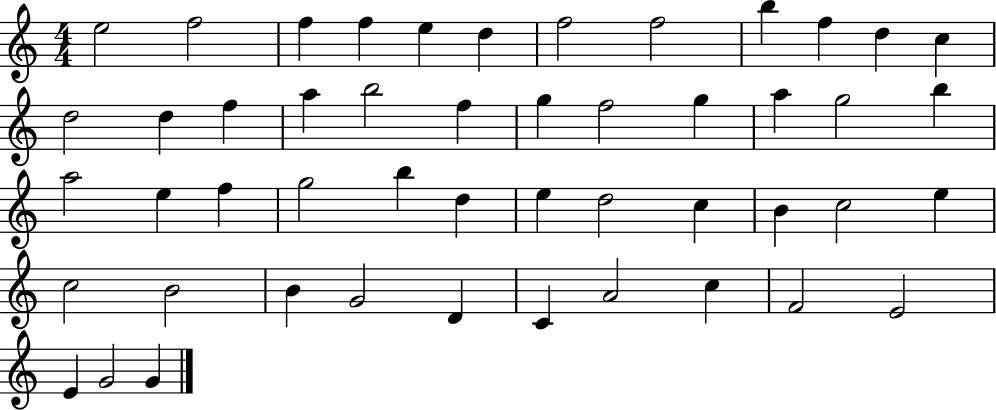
X:1
T:
M:4/4
L:1/8
K:C
e4 f4 | f2 f2 e2 d2 | f4 f4 | b2 f2 d2 c2 |
d4 d2 f2 | a2 b4 f2 | g2 f4 g2 | a2 g4 b2 |
a4 e2 f2 | g4 b2 d2 | e2 d4 c2 | B2 c4 e2 |
c4 B4 | B2 G4 D2 | C2 A4 c2 | F4 E4 |
E2 G4 G2 |]